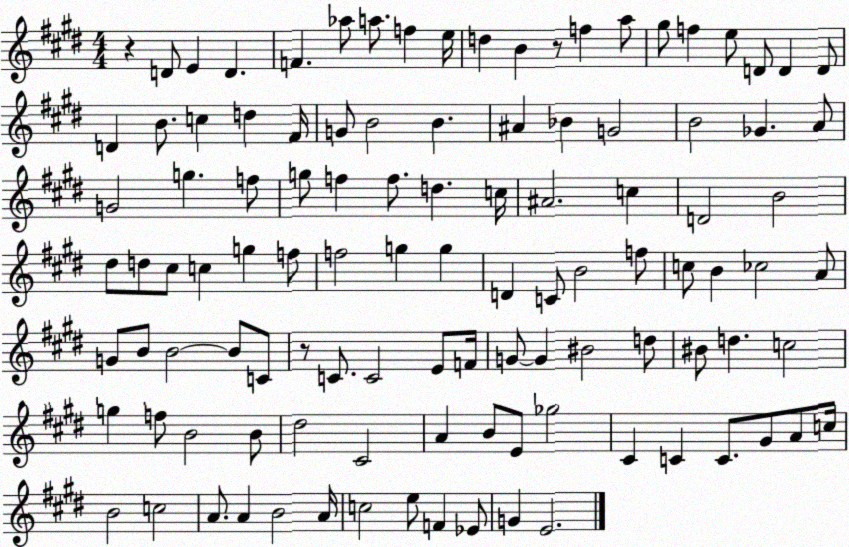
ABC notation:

X:1
T:
M:4/4
L:1/8
K:E
z2 =D E2 =D3 | =F3 _a =a3/2 =f2 e/2 | =d2 B2 z =f2 a | g =f2 e =D =D2 =D |
=D2 B3/2 =c2 =d2 F/2 | =G B4 B3 | ^A2 _B2 =G4 | B4 _G3 A |
=G4 =g3 =f | =g =f2 =f3/2 =d3 =c/2 | ^A6 =c2 | =D4 B4 |
d =d c =c2 =g2 =f | =f4 =g2 =g2 | =D2 =C B4 =f | =c B2 _c4 A |
=G B B4- B =C | z =C3/2 =C4 E =F/2 | =G- =G2 ^B4 =d | ^B =d3 =c4 |
=g2 =f B4 B | d4 C4 | A2 B E _g4 | C2 =C2 =C3/2 G A =c/2 |
B4 =c4 | A3/2 A2 B4 A/2 | =c4 e =F2 _E | =G2 E6 |]